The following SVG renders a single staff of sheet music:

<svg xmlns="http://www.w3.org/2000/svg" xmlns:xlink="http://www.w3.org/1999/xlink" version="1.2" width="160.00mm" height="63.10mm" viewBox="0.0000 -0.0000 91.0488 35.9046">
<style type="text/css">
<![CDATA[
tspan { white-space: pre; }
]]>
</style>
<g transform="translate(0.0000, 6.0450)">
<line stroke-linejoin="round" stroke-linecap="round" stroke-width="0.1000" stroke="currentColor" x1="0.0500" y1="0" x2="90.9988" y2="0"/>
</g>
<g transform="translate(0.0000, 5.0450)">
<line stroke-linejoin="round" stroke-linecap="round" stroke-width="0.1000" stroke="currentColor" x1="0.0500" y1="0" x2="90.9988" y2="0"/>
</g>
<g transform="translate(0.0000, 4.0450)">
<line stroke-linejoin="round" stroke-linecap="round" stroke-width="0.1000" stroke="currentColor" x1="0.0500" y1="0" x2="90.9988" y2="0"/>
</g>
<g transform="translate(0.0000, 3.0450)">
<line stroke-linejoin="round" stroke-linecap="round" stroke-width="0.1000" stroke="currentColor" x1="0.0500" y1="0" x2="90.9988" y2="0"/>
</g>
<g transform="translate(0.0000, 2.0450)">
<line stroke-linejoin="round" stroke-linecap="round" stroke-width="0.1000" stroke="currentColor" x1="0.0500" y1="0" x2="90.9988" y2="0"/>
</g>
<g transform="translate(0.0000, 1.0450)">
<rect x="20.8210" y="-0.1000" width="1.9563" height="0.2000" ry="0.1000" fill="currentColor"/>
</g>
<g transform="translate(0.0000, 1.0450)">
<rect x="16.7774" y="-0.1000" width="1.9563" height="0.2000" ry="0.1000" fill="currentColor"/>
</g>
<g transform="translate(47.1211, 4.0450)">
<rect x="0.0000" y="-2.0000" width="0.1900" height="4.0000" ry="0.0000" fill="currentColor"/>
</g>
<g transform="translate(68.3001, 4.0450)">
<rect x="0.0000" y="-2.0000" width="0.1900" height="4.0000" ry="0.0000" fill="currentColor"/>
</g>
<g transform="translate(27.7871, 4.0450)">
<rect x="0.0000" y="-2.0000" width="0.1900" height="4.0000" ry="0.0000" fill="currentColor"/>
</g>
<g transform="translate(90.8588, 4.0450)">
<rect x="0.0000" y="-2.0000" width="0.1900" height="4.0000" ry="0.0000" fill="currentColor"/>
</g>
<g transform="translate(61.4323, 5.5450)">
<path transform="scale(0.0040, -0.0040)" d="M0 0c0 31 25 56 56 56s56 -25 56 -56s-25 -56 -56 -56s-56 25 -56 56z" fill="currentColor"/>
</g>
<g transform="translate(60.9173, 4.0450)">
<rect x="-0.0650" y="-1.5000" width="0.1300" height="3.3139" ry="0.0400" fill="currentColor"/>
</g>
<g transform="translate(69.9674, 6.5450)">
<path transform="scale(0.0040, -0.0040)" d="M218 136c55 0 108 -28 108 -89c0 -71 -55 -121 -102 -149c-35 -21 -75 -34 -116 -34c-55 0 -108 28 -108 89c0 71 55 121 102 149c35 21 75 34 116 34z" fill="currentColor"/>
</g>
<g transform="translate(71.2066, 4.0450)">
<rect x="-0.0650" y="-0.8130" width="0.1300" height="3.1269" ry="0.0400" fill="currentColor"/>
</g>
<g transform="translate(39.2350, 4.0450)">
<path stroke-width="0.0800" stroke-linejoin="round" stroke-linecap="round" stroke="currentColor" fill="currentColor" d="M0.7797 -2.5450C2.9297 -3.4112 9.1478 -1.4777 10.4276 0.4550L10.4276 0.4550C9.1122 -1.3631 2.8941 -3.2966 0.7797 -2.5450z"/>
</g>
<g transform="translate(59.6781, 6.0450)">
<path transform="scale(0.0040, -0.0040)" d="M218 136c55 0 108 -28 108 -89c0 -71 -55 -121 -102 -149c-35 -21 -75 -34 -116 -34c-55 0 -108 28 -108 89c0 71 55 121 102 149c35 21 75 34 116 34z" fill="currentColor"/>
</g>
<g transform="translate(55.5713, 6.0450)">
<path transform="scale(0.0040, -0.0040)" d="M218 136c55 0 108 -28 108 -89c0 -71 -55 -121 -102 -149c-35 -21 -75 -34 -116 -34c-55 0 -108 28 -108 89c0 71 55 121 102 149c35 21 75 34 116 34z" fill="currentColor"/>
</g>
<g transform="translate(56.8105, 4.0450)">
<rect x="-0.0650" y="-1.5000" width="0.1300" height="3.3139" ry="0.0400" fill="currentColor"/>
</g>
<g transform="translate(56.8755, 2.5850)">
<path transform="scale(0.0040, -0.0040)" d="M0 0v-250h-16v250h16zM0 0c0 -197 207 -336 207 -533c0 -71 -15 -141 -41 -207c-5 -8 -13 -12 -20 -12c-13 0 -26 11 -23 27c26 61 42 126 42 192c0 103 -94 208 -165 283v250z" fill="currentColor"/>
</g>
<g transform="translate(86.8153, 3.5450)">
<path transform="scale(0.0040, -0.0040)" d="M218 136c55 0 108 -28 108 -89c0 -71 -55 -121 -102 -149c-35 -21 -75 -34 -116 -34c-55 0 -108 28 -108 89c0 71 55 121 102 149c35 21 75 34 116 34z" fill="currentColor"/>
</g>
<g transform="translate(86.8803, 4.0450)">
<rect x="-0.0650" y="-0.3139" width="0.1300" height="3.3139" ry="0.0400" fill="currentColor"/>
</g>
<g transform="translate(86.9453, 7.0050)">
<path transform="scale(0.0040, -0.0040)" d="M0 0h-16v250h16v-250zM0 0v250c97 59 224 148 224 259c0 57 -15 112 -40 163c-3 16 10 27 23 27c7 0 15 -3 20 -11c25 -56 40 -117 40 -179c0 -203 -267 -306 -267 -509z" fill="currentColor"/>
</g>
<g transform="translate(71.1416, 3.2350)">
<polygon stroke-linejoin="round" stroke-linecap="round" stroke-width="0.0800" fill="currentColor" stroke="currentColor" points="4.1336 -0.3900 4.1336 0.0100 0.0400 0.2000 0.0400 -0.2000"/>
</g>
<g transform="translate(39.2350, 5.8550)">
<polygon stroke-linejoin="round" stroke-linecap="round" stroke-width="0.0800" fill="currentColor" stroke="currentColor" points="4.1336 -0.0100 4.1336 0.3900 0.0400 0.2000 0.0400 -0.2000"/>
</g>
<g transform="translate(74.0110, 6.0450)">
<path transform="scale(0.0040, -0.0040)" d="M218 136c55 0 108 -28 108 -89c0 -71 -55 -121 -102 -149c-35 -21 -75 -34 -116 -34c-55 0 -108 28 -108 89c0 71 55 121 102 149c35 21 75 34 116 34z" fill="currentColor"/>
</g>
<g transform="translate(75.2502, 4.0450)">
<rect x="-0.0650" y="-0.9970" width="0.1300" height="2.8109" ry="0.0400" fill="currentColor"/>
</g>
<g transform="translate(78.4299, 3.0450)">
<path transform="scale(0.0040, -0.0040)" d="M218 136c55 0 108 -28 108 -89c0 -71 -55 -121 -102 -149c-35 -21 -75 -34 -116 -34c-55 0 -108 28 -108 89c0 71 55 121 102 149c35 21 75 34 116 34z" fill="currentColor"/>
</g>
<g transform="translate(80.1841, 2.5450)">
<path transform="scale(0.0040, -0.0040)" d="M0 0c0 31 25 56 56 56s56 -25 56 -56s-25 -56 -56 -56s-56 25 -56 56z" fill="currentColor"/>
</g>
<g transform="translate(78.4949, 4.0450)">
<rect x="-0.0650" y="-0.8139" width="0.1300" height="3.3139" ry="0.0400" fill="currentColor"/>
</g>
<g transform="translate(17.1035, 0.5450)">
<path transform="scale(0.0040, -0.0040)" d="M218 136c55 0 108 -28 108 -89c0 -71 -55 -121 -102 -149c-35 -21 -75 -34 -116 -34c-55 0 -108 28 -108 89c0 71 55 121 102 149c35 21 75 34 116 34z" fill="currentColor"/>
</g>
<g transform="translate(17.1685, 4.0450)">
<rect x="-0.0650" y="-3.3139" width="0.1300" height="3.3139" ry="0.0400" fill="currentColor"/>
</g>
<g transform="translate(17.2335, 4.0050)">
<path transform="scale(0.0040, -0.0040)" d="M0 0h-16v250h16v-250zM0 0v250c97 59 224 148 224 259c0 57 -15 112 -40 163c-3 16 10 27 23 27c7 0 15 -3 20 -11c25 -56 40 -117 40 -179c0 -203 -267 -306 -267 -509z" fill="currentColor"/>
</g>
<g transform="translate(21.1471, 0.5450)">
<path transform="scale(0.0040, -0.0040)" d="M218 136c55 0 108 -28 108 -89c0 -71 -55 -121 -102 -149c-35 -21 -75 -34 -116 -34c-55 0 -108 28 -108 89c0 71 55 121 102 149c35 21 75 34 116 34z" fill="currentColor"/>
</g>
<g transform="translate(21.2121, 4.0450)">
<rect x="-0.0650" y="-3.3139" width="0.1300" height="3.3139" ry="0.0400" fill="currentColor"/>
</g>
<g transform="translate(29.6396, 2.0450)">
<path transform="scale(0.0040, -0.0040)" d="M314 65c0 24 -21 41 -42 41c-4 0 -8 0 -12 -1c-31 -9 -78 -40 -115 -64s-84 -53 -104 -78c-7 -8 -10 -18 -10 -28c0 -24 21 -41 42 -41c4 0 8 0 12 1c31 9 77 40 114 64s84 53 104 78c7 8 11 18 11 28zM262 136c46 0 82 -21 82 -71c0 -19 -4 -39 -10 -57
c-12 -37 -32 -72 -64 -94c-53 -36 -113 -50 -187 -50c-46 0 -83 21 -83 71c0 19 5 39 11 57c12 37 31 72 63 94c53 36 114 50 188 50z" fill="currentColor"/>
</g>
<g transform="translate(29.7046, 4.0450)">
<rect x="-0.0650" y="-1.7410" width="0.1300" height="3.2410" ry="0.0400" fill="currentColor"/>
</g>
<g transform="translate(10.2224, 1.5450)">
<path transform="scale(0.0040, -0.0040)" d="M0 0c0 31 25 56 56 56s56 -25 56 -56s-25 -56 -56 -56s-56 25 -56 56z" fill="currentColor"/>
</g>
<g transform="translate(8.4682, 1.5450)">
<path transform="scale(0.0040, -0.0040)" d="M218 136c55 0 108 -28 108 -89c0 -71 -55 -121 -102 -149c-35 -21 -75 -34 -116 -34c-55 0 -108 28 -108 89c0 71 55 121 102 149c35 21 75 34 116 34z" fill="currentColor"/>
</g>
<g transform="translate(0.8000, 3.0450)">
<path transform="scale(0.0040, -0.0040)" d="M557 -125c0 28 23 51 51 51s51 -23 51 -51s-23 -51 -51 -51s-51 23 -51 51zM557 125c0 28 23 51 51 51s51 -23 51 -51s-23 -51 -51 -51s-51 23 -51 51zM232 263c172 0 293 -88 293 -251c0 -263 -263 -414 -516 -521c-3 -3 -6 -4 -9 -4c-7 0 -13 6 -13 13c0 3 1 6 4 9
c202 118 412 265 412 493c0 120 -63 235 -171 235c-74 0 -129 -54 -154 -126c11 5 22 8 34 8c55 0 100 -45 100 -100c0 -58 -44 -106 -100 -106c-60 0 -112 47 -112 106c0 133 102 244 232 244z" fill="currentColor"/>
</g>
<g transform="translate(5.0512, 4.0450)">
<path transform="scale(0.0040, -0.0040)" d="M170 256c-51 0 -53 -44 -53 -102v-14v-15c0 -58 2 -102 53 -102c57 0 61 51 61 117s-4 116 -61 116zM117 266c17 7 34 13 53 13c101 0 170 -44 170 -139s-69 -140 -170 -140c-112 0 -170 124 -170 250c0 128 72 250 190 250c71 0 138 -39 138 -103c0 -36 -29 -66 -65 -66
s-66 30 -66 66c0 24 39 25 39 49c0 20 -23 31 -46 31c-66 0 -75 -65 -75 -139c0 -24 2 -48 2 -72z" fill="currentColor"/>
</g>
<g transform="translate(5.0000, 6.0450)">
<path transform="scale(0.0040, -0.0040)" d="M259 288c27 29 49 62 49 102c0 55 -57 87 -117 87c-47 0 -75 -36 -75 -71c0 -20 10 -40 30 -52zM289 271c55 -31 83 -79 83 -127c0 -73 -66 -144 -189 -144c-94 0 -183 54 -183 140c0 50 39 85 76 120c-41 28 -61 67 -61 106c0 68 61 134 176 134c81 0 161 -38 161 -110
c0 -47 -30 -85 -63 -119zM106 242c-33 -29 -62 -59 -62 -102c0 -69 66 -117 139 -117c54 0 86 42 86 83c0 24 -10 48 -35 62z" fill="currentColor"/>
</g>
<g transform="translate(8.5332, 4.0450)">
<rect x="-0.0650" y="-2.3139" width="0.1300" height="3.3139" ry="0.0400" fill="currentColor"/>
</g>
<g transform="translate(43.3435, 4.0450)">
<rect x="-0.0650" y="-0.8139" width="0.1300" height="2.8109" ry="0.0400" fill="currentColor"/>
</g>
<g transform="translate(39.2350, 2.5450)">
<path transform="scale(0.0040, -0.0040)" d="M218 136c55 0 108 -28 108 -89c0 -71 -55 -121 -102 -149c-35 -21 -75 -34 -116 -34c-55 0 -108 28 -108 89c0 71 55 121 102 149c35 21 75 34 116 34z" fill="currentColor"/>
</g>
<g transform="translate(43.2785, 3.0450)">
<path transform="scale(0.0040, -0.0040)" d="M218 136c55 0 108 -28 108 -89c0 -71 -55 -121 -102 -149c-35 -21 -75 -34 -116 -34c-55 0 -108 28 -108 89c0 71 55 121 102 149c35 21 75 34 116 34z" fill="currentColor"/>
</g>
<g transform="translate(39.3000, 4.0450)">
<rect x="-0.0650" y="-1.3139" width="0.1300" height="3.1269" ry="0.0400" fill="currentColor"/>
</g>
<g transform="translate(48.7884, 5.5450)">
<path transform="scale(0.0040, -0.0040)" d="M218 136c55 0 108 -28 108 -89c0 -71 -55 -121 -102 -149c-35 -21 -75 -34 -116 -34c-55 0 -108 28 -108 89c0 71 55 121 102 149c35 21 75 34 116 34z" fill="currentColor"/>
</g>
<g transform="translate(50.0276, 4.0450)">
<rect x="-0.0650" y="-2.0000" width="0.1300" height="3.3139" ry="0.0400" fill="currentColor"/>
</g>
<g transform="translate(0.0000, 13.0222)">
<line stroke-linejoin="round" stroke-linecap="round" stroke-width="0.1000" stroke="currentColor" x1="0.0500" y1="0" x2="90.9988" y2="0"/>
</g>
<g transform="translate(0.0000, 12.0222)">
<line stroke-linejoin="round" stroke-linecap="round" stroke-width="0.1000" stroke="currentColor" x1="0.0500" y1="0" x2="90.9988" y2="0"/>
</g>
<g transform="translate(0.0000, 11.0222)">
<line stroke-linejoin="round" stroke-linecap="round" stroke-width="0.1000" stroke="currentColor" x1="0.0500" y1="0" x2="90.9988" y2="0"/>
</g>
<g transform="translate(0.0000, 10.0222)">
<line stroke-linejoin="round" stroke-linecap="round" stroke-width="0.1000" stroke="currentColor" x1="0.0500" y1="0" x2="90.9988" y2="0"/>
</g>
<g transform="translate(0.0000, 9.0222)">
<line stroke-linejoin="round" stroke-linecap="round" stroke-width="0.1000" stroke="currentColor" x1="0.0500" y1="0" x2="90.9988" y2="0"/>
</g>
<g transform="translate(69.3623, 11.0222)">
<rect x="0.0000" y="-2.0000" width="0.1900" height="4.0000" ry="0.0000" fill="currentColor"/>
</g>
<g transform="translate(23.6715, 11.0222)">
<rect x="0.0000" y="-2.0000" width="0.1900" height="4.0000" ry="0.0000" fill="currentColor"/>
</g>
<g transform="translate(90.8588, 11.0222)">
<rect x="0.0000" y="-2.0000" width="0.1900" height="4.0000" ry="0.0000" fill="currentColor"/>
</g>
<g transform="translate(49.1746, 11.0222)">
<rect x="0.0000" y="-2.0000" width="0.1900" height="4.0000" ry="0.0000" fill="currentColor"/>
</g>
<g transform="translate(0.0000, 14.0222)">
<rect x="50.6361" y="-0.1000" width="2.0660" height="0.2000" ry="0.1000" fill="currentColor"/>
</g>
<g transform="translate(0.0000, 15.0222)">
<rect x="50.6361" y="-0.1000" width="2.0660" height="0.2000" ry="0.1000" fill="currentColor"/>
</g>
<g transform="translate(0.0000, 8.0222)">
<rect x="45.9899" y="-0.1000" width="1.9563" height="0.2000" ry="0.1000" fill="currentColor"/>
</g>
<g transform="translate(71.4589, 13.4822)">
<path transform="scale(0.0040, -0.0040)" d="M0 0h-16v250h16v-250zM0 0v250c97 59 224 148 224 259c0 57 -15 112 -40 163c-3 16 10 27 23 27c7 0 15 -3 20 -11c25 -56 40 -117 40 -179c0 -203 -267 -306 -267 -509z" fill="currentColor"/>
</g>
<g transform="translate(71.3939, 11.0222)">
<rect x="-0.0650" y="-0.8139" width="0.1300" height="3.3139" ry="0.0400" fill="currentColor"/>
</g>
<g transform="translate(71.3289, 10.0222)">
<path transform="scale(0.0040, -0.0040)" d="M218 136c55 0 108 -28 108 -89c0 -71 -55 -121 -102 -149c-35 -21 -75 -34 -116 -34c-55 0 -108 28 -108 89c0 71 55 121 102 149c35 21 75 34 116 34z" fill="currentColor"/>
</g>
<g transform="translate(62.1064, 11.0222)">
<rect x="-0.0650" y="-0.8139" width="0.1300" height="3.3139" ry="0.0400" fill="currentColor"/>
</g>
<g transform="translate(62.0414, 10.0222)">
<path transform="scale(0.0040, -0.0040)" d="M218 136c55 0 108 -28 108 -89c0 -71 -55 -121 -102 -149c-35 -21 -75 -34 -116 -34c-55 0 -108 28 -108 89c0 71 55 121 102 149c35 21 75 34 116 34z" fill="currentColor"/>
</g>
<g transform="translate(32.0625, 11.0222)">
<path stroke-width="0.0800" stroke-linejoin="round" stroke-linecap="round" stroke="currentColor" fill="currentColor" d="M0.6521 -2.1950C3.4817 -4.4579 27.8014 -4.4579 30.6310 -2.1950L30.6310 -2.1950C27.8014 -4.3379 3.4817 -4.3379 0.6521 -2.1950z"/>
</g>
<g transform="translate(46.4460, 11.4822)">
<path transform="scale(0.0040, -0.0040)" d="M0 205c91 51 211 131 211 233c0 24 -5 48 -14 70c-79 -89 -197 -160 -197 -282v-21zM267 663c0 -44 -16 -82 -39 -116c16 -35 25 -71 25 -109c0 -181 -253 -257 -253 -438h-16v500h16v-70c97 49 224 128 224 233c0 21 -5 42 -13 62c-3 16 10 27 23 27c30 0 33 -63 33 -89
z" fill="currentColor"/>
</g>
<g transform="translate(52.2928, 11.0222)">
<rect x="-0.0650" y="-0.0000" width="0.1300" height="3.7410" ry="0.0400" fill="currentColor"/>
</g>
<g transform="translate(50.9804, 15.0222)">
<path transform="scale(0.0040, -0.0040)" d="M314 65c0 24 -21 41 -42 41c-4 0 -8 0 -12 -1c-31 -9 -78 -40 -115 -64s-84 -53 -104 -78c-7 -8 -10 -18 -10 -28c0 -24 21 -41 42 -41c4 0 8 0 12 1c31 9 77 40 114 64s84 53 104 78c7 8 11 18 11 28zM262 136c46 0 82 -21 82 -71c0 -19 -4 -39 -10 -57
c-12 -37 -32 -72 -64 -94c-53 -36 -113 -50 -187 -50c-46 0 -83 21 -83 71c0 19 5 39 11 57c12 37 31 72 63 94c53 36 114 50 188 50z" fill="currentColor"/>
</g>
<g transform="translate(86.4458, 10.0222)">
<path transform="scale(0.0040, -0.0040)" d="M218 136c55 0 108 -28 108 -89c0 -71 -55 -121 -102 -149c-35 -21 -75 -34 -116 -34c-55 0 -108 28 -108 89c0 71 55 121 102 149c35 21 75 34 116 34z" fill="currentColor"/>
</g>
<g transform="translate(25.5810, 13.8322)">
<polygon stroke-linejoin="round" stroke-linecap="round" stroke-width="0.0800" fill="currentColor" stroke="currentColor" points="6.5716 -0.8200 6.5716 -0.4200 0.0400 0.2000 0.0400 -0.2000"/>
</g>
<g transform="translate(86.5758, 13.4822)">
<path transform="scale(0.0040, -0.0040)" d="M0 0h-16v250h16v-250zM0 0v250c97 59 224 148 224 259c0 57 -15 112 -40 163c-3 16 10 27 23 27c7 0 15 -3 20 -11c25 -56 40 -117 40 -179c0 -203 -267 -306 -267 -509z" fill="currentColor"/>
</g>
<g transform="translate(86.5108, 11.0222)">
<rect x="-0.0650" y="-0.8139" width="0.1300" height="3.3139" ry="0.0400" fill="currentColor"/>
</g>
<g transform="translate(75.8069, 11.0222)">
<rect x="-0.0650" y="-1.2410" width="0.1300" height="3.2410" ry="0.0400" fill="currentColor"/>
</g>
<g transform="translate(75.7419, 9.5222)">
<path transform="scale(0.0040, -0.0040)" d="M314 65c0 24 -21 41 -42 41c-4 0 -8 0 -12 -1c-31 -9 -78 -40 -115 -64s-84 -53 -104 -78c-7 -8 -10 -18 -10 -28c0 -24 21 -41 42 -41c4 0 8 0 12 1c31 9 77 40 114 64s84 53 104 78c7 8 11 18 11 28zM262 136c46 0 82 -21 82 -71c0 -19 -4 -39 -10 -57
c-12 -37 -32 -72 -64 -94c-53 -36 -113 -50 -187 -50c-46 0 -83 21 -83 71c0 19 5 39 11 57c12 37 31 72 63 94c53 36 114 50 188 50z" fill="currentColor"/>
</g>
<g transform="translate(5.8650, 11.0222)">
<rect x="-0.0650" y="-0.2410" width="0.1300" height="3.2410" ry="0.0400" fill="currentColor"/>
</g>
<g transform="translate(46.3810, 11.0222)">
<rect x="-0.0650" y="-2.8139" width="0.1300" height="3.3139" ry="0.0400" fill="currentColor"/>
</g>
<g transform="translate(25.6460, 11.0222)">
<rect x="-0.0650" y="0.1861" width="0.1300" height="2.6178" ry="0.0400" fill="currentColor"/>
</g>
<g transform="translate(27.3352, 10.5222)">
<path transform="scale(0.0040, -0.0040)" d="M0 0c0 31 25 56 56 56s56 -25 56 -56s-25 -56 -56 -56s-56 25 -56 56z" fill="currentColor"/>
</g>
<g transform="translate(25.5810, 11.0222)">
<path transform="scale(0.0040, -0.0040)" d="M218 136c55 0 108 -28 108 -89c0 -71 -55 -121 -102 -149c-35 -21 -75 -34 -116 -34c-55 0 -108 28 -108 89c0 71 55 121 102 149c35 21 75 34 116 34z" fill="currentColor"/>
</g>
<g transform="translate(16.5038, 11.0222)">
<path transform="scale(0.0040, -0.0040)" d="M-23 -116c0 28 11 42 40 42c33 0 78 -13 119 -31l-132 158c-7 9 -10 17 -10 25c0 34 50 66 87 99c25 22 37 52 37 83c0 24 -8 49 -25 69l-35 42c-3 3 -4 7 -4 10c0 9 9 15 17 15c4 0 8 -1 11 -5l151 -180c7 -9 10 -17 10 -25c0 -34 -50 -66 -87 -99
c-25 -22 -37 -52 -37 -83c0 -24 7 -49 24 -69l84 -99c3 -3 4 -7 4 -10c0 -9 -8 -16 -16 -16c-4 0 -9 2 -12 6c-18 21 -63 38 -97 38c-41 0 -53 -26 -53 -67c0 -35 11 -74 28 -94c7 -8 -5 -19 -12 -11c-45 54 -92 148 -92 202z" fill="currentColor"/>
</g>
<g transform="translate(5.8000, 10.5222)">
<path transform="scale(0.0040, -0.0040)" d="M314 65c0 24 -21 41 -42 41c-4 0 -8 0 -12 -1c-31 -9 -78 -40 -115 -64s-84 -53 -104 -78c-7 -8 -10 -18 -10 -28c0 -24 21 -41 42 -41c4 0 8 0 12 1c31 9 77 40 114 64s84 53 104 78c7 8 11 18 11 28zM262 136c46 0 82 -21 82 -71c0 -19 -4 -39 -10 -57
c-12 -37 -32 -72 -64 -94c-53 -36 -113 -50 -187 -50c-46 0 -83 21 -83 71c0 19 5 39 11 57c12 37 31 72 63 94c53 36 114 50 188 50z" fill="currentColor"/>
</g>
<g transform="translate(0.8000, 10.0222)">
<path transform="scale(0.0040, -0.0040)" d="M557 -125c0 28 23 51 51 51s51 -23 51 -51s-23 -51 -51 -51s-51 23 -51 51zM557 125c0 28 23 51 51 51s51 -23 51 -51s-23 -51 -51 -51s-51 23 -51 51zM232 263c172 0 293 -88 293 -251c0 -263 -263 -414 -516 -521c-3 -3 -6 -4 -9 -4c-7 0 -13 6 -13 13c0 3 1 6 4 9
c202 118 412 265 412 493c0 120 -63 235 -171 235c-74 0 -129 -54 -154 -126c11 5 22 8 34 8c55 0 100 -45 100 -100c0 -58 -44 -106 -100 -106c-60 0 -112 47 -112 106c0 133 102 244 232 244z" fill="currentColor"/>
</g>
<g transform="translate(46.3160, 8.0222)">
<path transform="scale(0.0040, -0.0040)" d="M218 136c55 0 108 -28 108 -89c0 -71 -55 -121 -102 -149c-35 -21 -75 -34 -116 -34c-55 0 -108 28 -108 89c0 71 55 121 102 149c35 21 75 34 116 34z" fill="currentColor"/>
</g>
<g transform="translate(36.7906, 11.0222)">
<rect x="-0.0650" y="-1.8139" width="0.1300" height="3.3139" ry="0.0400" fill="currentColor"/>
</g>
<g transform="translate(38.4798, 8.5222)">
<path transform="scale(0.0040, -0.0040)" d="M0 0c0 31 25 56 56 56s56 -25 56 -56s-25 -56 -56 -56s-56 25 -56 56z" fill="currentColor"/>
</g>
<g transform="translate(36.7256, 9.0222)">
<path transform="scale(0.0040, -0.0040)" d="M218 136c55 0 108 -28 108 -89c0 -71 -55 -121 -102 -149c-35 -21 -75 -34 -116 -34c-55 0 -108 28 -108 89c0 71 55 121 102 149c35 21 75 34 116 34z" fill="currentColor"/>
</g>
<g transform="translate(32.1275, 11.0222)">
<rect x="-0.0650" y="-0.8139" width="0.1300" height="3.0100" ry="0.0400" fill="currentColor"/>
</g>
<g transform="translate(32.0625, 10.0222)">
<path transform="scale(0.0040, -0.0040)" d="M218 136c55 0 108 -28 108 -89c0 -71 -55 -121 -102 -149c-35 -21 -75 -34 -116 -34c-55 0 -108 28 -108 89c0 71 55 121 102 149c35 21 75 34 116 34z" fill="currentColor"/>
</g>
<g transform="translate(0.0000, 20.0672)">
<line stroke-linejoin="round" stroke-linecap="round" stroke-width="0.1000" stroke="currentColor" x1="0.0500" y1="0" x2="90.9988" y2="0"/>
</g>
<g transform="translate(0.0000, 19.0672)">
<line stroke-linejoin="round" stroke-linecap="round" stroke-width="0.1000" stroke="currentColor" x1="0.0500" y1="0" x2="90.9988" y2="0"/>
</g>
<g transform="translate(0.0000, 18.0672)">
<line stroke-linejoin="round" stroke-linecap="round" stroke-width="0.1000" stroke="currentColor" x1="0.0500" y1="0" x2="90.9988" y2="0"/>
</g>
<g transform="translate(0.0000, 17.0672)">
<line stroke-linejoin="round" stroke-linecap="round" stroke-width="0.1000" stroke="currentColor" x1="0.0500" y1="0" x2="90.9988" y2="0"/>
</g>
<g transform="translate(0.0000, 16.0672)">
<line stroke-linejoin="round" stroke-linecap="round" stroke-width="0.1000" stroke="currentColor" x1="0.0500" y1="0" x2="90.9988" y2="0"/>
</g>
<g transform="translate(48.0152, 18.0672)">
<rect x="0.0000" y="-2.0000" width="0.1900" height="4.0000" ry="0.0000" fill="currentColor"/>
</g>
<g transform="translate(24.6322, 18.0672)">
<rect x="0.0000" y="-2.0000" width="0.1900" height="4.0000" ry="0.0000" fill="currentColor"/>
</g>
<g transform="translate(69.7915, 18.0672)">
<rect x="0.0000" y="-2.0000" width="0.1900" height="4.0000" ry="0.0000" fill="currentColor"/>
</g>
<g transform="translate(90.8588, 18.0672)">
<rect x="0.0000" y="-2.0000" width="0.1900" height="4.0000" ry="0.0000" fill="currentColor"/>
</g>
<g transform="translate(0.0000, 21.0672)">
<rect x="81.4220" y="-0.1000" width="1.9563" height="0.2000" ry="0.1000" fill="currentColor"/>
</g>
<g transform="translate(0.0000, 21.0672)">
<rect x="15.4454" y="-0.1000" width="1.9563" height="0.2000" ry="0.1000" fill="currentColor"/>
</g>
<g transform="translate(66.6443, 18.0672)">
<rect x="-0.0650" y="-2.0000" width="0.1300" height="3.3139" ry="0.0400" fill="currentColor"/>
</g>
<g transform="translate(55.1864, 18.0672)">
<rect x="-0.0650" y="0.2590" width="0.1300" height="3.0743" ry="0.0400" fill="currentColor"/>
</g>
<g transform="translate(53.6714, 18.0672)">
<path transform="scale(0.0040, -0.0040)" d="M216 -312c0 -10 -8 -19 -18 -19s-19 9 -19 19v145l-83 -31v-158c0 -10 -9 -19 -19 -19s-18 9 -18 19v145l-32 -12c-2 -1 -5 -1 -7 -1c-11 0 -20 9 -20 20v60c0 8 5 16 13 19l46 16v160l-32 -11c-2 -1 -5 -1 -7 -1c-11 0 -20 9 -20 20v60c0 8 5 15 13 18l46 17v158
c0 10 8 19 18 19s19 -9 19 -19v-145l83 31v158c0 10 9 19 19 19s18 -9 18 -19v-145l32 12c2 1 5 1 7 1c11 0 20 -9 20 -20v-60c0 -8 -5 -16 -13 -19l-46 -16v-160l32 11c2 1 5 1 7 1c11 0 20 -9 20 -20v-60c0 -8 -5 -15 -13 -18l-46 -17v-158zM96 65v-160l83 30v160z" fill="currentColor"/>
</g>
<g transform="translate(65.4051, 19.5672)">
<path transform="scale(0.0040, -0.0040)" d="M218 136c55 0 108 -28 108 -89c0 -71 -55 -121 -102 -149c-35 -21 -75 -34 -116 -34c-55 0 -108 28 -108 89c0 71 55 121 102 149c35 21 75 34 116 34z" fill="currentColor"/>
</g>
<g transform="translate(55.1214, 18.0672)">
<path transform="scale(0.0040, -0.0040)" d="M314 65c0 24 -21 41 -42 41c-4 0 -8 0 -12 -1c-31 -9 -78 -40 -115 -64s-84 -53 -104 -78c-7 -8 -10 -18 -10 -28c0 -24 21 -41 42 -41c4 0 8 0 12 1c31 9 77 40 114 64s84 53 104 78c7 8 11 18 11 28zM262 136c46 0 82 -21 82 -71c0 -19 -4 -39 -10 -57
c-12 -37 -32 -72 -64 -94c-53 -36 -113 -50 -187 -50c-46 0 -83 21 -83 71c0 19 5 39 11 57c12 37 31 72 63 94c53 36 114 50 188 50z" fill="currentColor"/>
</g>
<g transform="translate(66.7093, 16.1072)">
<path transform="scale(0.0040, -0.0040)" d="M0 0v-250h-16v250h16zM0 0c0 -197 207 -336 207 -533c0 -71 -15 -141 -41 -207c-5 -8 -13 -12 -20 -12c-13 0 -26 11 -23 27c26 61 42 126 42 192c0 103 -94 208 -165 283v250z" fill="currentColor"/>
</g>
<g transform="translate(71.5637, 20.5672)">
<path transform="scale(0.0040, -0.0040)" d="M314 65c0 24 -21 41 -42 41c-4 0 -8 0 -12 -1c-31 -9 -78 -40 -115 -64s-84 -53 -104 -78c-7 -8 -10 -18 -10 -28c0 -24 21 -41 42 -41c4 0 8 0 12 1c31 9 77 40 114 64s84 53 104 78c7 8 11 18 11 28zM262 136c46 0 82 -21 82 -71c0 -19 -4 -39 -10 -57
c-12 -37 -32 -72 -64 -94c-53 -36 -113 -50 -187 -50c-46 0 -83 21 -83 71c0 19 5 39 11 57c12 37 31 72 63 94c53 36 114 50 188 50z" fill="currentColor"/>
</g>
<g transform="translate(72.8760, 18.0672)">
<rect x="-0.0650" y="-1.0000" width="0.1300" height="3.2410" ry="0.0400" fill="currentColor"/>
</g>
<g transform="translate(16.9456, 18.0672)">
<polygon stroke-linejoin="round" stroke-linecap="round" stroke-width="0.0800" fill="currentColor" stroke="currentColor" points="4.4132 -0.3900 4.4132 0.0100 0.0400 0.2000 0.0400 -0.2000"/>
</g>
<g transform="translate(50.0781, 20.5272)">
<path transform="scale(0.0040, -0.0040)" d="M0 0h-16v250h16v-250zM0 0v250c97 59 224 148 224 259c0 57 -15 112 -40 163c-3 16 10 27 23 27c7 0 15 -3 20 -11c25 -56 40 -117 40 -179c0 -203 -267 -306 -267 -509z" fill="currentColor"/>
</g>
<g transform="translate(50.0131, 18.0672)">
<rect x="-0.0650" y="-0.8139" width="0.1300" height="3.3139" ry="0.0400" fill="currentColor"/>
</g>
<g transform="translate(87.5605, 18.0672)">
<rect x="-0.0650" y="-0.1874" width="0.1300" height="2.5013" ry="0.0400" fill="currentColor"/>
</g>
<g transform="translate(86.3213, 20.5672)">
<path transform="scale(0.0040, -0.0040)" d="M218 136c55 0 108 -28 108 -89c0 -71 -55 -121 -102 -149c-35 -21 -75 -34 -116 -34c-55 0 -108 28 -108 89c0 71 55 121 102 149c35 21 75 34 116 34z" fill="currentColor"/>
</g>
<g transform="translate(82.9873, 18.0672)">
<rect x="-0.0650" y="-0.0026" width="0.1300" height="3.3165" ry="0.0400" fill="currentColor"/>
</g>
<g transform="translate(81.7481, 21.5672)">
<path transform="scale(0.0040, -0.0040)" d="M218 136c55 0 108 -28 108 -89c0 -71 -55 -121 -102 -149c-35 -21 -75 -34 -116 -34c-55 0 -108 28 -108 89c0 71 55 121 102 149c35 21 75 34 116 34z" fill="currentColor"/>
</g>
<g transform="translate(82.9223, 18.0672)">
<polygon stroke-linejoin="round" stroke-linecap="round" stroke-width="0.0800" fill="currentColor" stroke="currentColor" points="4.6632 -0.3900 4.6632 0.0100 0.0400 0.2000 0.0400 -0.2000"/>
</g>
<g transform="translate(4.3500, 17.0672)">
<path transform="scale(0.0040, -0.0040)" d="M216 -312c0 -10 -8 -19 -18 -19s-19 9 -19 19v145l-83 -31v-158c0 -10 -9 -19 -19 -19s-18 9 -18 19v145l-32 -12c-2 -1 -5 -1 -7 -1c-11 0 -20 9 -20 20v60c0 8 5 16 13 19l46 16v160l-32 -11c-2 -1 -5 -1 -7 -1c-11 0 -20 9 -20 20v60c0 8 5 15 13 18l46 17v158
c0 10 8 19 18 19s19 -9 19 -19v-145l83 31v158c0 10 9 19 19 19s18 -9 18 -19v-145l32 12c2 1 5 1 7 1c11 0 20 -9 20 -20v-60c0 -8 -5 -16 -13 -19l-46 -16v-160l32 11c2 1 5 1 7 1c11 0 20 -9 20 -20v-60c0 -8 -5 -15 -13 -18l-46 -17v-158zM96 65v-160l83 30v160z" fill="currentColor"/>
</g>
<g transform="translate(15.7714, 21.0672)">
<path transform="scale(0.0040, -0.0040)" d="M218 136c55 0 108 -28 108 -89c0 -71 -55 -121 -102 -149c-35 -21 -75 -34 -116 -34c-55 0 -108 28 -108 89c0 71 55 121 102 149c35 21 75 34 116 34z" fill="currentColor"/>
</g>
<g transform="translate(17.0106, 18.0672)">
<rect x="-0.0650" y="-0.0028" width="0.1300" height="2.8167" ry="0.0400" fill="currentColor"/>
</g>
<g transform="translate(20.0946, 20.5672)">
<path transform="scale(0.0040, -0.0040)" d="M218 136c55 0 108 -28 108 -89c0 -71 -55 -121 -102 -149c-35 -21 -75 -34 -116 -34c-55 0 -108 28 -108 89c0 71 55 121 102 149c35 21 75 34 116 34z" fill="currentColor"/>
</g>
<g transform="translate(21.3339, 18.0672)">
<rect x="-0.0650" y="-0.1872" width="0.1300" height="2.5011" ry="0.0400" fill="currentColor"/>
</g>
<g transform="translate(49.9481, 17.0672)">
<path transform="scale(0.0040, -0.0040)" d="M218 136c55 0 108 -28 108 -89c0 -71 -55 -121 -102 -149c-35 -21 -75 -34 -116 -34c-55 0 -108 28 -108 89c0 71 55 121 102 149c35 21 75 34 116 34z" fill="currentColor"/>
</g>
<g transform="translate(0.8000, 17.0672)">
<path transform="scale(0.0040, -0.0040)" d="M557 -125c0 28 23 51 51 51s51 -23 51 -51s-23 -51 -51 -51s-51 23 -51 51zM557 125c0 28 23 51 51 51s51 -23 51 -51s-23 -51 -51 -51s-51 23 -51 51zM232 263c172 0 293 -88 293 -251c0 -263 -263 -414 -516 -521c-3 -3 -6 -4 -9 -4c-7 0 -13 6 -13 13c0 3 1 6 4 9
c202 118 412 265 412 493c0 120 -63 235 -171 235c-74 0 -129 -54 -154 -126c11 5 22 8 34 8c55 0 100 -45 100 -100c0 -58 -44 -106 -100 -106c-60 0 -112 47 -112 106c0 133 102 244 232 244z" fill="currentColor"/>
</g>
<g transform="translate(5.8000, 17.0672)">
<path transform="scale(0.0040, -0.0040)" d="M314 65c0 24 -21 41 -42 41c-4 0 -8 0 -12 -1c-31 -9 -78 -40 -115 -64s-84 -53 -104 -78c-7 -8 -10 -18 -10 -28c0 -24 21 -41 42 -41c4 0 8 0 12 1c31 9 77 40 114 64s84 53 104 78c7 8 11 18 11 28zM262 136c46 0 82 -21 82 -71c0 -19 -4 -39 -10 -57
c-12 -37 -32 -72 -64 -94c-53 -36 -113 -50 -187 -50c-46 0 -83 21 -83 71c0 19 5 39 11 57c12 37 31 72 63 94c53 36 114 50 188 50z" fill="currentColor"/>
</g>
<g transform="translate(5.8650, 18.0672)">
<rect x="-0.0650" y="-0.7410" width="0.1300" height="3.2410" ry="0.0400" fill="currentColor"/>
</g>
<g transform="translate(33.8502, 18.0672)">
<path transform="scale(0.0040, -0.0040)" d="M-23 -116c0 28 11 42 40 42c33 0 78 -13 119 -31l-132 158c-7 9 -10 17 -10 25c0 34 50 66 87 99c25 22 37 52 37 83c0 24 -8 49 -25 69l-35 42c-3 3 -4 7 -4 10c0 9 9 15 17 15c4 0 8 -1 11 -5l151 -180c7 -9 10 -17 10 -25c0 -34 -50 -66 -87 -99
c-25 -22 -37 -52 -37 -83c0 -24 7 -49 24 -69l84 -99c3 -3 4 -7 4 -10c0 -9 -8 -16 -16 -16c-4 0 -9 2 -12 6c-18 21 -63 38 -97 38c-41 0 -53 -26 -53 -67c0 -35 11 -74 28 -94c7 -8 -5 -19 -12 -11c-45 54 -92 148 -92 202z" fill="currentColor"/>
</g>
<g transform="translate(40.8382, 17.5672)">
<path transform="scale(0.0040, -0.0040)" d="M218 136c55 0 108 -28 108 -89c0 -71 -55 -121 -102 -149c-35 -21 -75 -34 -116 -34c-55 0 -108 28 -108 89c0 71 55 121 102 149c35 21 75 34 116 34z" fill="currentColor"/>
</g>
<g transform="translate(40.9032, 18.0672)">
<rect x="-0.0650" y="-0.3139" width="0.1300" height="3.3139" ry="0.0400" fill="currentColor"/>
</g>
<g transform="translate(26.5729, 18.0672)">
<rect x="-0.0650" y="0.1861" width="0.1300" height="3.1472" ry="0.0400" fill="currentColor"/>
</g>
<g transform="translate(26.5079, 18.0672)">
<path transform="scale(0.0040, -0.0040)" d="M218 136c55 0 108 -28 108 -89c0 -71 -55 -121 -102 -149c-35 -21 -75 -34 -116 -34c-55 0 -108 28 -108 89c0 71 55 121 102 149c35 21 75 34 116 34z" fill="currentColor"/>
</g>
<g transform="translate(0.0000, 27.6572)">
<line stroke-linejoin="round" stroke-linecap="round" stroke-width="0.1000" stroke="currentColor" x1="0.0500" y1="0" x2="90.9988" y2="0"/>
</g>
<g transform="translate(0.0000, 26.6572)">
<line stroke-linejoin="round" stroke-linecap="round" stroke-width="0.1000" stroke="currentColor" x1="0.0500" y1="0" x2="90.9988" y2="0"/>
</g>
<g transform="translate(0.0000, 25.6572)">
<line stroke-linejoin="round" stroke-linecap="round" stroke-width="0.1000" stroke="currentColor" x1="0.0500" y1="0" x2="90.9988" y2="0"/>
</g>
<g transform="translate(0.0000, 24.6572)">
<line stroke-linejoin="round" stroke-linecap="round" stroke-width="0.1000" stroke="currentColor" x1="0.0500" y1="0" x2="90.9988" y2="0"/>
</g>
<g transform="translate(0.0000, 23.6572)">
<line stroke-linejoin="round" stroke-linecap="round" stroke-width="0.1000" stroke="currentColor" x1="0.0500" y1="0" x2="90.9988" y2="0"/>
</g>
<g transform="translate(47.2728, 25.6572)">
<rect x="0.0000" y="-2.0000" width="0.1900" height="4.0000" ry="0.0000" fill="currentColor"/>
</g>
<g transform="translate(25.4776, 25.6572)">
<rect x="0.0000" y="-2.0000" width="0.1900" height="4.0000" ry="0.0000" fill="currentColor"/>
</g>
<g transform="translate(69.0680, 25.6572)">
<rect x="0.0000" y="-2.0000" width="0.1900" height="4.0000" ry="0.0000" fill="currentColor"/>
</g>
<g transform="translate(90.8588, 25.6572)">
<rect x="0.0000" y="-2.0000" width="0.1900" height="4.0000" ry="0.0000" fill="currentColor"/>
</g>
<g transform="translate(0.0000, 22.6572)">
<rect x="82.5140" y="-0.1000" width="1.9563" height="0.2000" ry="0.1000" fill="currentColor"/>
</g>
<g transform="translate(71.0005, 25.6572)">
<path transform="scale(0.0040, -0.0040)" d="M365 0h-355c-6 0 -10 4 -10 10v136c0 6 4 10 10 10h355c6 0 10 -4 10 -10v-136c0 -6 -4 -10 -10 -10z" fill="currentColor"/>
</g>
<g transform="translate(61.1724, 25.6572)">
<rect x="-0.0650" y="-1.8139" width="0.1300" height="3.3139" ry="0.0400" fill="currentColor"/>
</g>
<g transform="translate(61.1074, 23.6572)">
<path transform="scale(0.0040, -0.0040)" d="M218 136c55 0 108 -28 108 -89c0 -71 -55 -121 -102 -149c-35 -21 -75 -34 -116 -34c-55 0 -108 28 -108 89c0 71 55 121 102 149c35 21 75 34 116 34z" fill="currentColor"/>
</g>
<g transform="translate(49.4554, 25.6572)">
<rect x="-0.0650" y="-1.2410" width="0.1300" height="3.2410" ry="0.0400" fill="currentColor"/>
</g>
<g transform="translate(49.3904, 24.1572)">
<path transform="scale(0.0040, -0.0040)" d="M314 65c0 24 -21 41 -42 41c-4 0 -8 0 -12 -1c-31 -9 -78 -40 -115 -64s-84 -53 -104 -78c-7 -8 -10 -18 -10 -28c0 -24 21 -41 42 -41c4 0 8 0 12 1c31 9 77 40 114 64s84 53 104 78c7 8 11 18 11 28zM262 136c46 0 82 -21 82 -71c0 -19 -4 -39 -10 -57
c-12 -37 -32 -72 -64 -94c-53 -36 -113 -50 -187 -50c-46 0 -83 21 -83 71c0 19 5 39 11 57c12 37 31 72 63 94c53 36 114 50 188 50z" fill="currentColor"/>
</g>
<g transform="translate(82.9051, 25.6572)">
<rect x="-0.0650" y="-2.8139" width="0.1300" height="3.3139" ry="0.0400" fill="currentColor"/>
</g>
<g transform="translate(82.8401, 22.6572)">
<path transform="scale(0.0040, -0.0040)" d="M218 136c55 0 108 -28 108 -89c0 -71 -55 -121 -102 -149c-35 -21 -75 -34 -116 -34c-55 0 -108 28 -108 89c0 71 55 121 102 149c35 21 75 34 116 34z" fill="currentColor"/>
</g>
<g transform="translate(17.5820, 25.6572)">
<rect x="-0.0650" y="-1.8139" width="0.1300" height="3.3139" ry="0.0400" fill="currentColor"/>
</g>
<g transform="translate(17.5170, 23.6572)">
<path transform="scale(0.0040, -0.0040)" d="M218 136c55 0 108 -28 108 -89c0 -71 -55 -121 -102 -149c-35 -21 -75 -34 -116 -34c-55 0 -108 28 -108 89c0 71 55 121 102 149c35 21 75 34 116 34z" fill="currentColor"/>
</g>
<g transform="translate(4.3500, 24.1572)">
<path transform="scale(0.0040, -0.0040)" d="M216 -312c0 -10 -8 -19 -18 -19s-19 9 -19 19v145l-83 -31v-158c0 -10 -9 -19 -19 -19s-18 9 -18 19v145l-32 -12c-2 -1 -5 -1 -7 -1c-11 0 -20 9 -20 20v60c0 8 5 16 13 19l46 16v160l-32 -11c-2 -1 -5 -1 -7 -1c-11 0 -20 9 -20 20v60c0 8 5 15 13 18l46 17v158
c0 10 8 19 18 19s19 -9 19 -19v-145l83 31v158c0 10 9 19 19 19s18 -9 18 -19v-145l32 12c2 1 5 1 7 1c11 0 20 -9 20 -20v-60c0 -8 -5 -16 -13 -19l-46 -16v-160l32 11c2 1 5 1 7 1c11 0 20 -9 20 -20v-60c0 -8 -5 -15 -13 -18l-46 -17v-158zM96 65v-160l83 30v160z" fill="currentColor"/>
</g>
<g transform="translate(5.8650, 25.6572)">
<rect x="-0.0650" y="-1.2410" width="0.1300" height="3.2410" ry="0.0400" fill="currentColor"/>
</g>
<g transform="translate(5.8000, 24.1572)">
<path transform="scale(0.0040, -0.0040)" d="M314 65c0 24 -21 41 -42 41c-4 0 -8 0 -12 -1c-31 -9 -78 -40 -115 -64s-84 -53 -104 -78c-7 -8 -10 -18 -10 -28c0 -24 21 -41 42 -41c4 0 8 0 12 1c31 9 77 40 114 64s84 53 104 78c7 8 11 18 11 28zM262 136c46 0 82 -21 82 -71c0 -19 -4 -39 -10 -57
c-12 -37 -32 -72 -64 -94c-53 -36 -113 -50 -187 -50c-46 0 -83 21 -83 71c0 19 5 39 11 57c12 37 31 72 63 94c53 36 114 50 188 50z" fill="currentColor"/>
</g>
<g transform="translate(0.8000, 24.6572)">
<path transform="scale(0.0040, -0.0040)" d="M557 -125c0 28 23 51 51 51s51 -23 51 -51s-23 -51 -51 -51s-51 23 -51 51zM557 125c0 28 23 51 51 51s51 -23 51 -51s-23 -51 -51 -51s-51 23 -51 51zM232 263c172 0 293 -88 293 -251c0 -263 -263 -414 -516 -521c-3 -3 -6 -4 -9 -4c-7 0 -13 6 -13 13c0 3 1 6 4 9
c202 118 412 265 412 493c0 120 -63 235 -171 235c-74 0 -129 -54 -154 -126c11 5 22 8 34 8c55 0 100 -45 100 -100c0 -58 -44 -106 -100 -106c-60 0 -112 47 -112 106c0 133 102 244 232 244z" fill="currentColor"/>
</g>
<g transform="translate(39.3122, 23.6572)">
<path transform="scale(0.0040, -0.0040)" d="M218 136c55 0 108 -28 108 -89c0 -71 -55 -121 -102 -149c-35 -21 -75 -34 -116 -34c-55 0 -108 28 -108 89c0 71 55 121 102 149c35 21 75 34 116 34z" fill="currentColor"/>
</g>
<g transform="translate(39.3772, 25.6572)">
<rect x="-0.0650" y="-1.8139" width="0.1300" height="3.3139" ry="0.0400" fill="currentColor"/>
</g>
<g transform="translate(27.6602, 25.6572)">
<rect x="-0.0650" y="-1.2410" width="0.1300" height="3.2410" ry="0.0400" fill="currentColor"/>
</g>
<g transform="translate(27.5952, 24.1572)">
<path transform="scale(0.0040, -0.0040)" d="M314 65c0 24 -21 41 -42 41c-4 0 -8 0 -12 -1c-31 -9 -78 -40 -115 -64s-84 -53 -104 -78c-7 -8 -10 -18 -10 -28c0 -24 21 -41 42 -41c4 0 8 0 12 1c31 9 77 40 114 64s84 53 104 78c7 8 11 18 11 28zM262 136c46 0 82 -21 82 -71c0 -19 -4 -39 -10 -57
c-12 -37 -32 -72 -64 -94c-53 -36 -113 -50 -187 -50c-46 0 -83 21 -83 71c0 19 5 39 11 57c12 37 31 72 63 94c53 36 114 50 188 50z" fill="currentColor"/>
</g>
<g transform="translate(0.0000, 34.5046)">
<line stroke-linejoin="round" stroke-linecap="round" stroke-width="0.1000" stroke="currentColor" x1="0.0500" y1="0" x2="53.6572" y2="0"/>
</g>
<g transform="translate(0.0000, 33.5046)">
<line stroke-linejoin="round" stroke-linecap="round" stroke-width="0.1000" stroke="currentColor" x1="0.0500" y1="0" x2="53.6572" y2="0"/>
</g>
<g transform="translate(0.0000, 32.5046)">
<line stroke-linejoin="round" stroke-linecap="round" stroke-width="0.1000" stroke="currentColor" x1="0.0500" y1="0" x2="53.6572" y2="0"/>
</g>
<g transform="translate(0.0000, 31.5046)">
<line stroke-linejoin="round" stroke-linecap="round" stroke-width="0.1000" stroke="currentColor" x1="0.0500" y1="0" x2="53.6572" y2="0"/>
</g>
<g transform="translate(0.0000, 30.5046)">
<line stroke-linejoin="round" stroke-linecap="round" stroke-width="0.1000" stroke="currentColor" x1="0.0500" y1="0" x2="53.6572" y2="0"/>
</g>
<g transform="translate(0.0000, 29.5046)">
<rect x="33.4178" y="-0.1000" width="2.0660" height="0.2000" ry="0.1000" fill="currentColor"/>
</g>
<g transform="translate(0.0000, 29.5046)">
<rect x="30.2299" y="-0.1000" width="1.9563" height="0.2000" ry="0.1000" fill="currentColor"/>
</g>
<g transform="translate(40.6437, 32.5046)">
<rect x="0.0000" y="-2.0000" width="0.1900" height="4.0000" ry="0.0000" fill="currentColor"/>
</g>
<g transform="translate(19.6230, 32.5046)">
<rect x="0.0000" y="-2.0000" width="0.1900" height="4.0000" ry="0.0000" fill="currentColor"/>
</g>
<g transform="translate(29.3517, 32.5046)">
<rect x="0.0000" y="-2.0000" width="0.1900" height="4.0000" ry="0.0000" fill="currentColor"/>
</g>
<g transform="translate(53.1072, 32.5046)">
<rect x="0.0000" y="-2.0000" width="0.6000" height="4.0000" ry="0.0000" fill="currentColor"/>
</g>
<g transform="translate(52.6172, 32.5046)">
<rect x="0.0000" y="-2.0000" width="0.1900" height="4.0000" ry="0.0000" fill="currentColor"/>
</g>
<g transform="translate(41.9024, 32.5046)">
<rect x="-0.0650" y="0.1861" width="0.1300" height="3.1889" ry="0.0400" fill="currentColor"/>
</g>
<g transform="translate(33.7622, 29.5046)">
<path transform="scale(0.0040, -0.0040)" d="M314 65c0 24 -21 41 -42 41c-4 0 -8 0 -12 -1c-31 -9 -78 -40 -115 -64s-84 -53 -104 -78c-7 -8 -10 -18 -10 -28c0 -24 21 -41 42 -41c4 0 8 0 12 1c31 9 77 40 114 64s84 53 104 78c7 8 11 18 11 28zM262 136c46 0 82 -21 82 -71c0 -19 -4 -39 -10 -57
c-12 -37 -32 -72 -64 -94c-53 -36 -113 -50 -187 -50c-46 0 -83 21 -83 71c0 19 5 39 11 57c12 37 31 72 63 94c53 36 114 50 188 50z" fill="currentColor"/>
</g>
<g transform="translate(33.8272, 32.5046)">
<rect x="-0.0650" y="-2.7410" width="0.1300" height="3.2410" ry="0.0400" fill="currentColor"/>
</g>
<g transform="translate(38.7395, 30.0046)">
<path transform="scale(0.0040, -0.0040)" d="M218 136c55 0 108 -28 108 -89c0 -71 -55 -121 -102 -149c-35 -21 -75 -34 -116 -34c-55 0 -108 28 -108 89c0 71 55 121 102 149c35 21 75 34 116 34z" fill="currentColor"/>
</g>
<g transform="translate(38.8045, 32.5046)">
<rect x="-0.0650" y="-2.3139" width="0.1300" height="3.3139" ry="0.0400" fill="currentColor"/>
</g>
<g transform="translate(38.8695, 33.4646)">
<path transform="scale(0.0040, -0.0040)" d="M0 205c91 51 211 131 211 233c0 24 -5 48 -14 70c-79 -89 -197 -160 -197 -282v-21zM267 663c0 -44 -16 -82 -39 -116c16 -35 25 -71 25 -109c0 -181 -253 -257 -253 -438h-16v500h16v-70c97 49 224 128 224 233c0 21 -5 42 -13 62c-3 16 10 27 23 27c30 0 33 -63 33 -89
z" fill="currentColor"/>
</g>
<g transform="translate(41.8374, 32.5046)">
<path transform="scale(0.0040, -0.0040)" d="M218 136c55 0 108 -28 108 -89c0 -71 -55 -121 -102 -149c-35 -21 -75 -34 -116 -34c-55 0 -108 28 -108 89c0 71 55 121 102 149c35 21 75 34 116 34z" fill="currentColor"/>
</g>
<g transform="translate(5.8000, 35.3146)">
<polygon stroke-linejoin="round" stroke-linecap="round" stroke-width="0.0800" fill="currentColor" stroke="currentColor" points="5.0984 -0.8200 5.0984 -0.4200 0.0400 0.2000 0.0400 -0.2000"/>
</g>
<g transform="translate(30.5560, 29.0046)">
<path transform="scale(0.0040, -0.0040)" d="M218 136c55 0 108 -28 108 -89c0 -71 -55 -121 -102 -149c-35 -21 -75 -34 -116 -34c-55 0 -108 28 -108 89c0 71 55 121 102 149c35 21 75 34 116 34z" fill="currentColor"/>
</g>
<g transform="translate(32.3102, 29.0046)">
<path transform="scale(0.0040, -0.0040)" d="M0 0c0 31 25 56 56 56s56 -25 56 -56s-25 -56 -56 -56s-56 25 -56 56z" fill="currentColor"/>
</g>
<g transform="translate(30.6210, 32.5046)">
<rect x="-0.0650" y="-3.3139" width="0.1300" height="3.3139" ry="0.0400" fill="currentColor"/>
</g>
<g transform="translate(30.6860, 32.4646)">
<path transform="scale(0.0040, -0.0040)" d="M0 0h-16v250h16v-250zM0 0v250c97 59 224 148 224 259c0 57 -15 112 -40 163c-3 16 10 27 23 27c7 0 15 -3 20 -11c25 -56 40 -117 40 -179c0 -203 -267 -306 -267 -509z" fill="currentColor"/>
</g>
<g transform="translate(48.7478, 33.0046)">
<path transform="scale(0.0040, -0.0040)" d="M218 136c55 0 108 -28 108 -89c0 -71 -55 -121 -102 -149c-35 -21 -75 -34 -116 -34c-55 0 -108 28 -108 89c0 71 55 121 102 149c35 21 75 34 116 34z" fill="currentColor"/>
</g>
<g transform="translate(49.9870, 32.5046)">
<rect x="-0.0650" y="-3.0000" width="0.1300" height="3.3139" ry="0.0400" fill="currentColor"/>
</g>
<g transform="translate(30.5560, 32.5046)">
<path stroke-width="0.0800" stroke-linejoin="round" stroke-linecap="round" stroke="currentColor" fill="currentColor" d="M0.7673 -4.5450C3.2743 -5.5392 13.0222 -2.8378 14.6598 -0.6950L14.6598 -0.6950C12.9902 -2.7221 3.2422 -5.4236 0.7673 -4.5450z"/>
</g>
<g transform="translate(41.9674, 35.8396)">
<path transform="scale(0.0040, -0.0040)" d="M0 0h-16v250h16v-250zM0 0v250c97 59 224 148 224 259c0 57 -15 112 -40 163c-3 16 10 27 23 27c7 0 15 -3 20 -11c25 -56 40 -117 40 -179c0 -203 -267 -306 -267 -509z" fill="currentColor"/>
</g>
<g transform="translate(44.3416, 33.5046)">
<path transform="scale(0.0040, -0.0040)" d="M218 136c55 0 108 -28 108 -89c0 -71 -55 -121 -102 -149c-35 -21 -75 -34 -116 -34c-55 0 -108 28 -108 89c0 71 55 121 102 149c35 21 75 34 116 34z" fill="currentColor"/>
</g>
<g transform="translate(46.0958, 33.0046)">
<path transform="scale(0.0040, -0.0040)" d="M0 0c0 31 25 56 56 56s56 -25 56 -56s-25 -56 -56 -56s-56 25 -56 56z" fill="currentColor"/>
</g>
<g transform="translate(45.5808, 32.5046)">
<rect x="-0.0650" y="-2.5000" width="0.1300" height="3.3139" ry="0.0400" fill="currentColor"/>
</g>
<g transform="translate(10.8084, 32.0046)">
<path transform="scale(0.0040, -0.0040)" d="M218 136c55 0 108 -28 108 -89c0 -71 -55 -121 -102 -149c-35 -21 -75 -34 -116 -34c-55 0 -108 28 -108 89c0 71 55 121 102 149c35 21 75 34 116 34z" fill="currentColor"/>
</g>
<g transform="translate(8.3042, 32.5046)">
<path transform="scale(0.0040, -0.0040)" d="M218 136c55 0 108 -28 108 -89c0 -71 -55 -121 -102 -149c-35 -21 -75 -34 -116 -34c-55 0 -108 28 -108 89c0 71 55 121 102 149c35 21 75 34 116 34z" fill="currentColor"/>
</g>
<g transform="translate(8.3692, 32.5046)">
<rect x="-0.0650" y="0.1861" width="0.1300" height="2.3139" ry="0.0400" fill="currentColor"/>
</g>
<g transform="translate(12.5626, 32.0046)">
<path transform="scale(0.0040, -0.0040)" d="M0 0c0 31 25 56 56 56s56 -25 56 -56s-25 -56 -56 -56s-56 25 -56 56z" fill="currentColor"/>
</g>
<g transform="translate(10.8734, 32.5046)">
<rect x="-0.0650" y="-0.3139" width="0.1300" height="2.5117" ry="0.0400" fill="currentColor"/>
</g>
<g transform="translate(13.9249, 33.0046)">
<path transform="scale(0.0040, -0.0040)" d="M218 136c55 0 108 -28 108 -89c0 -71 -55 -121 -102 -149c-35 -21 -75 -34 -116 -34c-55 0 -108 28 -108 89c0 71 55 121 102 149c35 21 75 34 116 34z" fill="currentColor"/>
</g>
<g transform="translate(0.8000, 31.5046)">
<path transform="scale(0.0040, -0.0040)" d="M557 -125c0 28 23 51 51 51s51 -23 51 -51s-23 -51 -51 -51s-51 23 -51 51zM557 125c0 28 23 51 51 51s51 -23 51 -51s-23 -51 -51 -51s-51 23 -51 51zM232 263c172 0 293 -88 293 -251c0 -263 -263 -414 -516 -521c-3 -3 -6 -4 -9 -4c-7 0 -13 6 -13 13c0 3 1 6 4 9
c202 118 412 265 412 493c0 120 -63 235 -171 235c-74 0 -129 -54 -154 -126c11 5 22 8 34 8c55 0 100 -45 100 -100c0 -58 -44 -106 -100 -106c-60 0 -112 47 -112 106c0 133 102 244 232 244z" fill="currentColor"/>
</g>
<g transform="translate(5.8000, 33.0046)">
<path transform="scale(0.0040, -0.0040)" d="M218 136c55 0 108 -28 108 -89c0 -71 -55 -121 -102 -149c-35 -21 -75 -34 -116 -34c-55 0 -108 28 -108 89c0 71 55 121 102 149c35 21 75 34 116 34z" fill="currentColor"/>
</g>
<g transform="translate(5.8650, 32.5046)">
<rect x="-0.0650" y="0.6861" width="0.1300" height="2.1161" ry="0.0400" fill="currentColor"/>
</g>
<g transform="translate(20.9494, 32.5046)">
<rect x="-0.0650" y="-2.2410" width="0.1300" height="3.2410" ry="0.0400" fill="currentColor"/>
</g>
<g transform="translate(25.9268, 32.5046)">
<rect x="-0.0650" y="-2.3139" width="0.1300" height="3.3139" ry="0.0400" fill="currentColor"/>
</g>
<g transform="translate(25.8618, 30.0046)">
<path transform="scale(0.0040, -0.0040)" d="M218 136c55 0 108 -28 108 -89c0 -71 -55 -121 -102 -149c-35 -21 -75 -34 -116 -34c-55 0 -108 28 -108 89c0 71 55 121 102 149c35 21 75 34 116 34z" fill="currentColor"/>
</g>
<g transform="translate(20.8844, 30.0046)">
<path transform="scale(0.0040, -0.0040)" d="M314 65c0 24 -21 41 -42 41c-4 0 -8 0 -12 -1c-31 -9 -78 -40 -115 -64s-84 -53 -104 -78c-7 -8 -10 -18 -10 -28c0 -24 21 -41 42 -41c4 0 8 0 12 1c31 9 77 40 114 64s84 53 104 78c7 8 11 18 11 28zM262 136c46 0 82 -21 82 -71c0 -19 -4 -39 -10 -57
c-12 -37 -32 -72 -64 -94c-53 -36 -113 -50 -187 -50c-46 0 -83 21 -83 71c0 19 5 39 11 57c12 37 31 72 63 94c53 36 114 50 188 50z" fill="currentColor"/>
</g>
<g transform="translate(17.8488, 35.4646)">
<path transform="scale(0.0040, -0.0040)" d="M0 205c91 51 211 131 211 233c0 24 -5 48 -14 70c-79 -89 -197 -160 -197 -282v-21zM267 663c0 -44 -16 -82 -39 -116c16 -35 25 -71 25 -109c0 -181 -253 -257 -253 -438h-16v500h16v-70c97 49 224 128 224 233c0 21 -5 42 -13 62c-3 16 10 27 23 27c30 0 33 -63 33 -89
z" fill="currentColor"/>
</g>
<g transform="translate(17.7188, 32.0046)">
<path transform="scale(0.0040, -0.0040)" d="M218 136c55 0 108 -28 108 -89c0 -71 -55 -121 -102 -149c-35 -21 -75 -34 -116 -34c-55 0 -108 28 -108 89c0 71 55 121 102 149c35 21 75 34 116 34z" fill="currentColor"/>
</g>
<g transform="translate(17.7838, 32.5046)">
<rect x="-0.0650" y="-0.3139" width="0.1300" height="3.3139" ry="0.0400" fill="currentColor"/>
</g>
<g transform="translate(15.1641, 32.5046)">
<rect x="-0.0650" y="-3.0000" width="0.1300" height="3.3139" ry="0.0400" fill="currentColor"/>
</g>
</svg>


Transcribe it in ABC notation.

X:1
T:
M:6/8
L:1/8
K:C clef=bass
B,3 D D2 | A,4 (G, F, | A,,2) G,, G,,3 | F,, G,, F,3 E, |
E,4 z2 | D,3/2 (F, A,3 C/2 | C,,4 F,2) | F, G,4 F, |
^F,4 E,, =F,, | D,2 z2 E,2 | F, ^D,4 A,, | F,,4 D,, F,, |
^G,4 A,2 | G,4 A,2 | G,4 A,2 | z4 C2 |
C, D, E,3/2 C,2 E,/2 | B,4 B,2 | (D3/2 C4 B,/2 | D, B,,3) C,2 |]